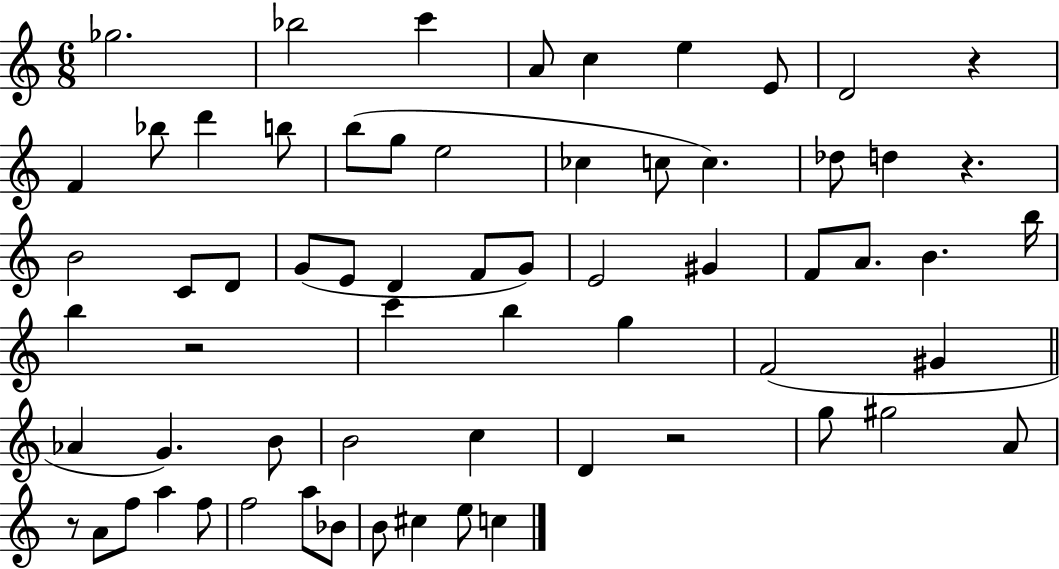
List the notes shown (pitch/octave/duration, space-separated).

Gb5/h. Bb5/h C6/q A4/e C5/q E5/q E4/e D4/h R/q F4/q Bb5/e D6/q B5/e B5/e G5/e E5/h Cb5/q C5/e C5/q. Db5/e D5/q R/q. B4/h C4/e D4/e G4/e E4/e D4/q F4/e G4/e E4/h G#4/q F4/e A4/e. B4/q. B5/s B5/q R/h C6/q B5/q G5/q F4/h G#4/q Ab4/q G4/q. B4/e B4/h C5/q D4/q R/h G5/e G#5/h A4/e R/e A4/e F5/e A5/q F5/e F5/h A5/e Bb4/e B4/e C#5/q E5/e C5/q